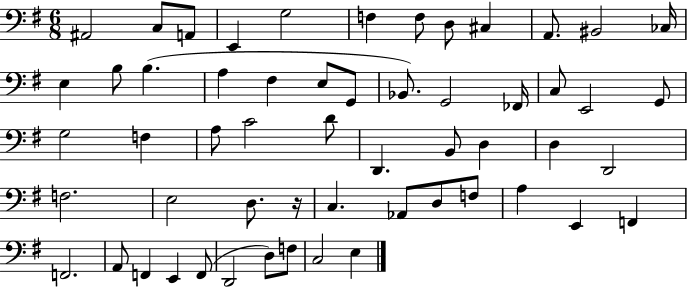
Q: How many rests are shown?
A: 1